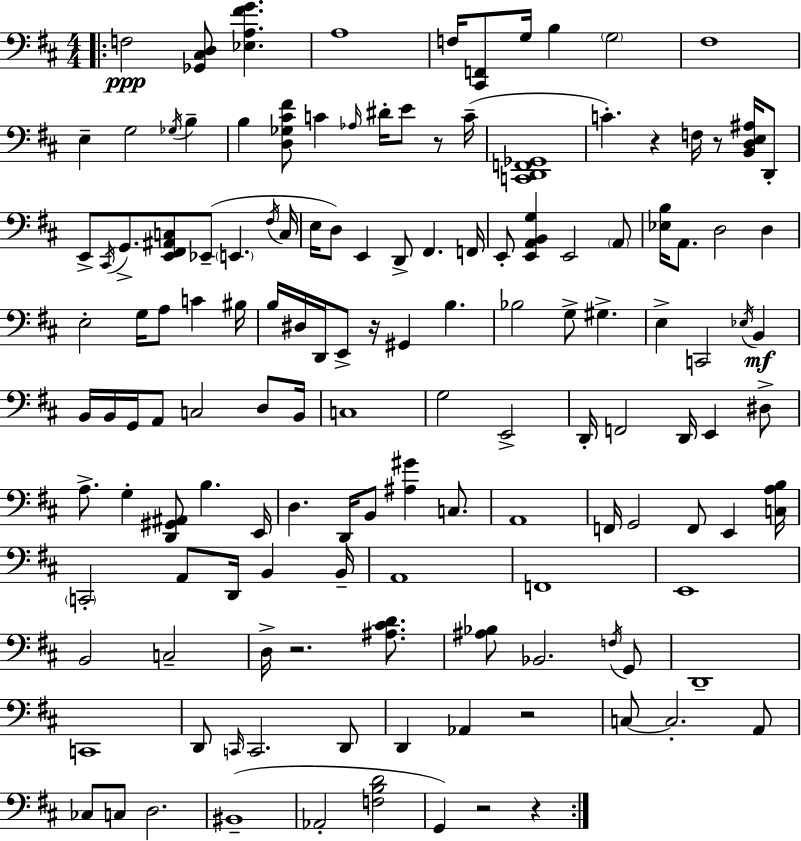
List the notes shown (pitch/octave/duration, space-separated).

F3/h [Gb2,C#3,D3]/e [Eb3,A3,F#4,G4]/q. A3/w F3/s [C#2,F2]/e G3/s B3/q G3/h F#3/w E3/q G3/h {Gb3/s} B3/q B3/q [D3,Gb3,C#4,F#4]/e C4/q {Ab3/s} D#4/s E4/e R/e C4/s [C2,D2,F2,Gb2]/w C4/q. R/q F3/s R/e [B2,D3,E3,A#3]/s D2/e E2/e {C#2/s} G2/e. [E2,F#2,A#2,C3]/e Eb2/e E2/q. {F#3/s} C3/s E3/s D3/e E2/q D2/e F#2/q. F2/s E2/e [E2,A2,B2,G3]/q E2/h A2/e [Eb3,B3]/s A2/e. D3/h D3/q E3/h G3/s A3/e C4/q B#3/s B3/s D#3/s D2/s E2/e R/s G#2/q B3/q. Bb3/h G3/e G#3/q. E3/q C2/h {Eb3/s} B2/q B2/s B2/s G2/s A2/e C3/h D3/e B2/s C3/w G3/h E2/h D2/s F2/h D2/s E2/q D#3/e A3/e. G3/q [D2,G#2,A#2]/e B3/q. E2/s D3/q. D2/s B2/e [A#3,G#4]/q C3/e. A2/w F2/s G2/h F2/e E2/q [C3,A3,B3]/s C2/h A2/e D2/s B2/q B2/s A2/w F2/w E2/w B2/h C3/h D3/s R/h. [A#3,C#4,D4]/e. [A#3,Bb3]/e Bb2/h. {F3/s} G2/e D2/w C2/w D2/e {C2/s} C2/h. D2/e D2/q Ab2/q R/h C3/e C3/h. A2/e Cb3/e C3/e D3/h. B#2/w Ab2/h [F3,B3,D4]/h G2/q R/h R/q